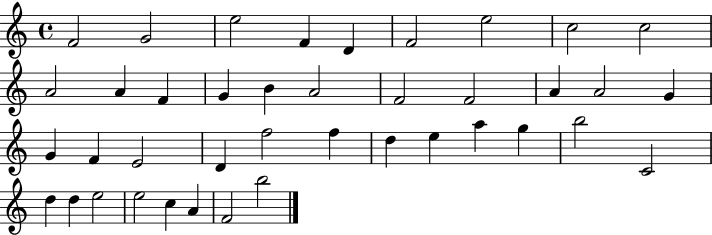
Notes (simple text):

F4/h G4/h E5/h F4/q D4/q F4/h E5/h C5/h C5/h A4/h A4/q F4/q G4/q B4/q A4/h F4/h F4/h A4/q A4/h G4/q G4/q F4/q E4/h D4/q F5/h F5/q D5/q E5/q A5/q G5/q B5/h C4/h D5/q D5/q E5/h E5/h C5/q A4/q F4/h B5/h